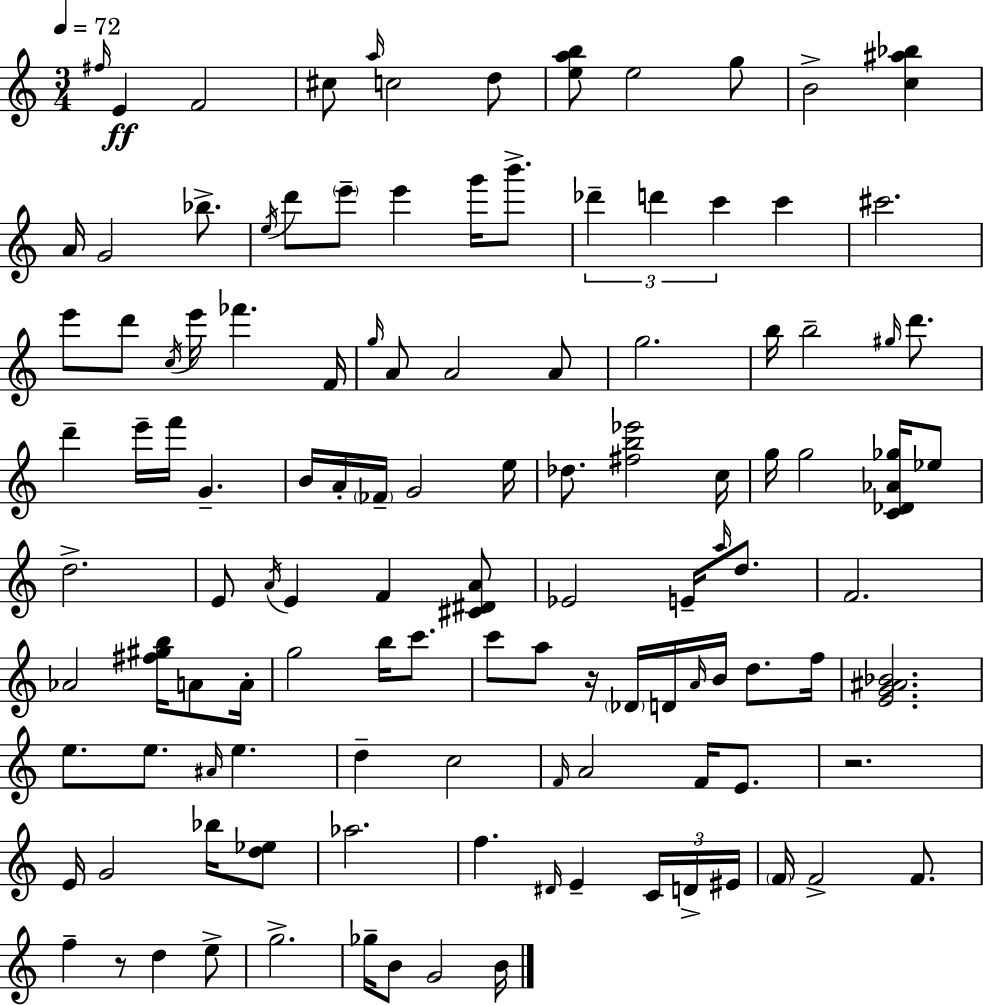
X:1
T:
M:3/4
L:1/8
Q:1/4=72
K:Am
{^f/2} !ff!E2 =F4 | ^c {a/2} =c4 d | [eab] e4 g | !accent!B4 [c^a_b]2 |
A/2 G4 !accent!_b3/2 | {/e/2} d' !tenuto!e' e'2 g'/2 !accent!b'3/2 | (3!tenuto!_d'2 =d'2 c'2 c'2 | ^c'6 |
e' d' {/c/2} e'/2 _f'3 =F/2 | {g/2} A A4 A | g6 | b/2 !tenuto!b4 {^g/2} d'3/2 |
!tenuto!d'2 !tenuto!e'/2 f'/2 !tenuto!G3 | B/2 .A/2 !tenuto!_F/2 G4 e/2 | _d3/2 [^fb_e']4 c/2 | g/2 g4 [C_D_A_g]/2 _e |
!accent!d6 | E {/A/2} E2 F2 [^C^DA] | _E4 !tenuto!=E/2 {a/2} d3/2 | F6 |
_A4 [^f^gb]/2 =A .=A/2 | g4 b/2 c'3/2 | c' a z/2 _D/2 =D/2 {A/2} B/2 =d3/2 f/2 | [EG^A_B]6 |
e3/2 e3/2 {^A/2} e3 | !tenuto!d2 c4 | {F/2} A4 F/2 E3/2 | z6 |
E/2 G4 _b/2 [d_e] | _a6 | f3 {^D/2} !tenuto!E2 (3C/2 !accent!=D/2 ^E/2 | F/2 !accent!F4 F3/2 |
!tenuto!f2 z d2 !accent!e | !accent!g6 | !tenuto!_g/2 B =G4 B/2 |]